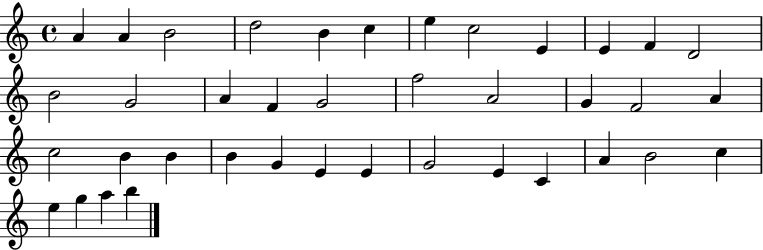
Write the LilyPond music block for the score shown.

{
  \clef treble
  \time 4/4
  \defaultTimeSignature
  \key c \major
  a'4 a'4 b'2 | d''2 b'4 c''4 | e''4 c''2 e'4 | e'4 f'4 d'2 | \break b'2 g'2 | a'4 f'4 g'2 | f''2 a'2 | g'4 f'2 a'4 | \break c''2 b'4 b'4 | b'4 g'4 e'4 e'4 | g'2 e'4 c'4 | a'4 b'2 c''4 | \break e''4 g''4 a''4 b''4 | \bar "|."
}